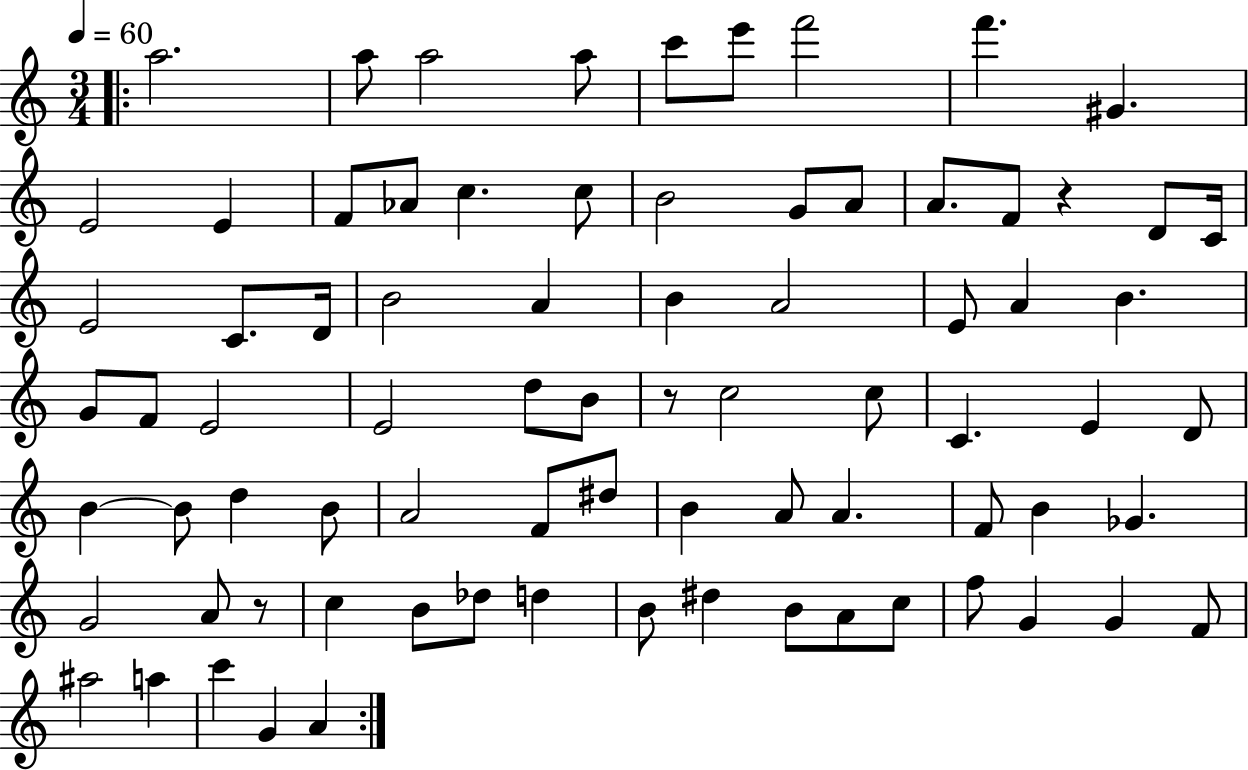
A5/h. A5/e A5/h A5/e C6/e E6/e F6/h F6/q. G#4/q. E4/h E4/q F4/e Ab4/e C5/q. C5/e B4/h G4/e A4/e A4/e. F4/e R/q D4/e C4/s E4/h C4/e. D4/s B4/h A4/q B4/q A4/h E4/e A4/q B4/q. G4/e F4/e E4/h E4/h D5/e B4/e R/e C5/h C5/e C4/q. E4/q D4/e B4/q B4/e D5/q B4/e A4/h F4/e D#5/e B4/q A4/e A4/q. F4/e B4/q Gb4/q. G4/h A4/e R/e C5/q B4/e Db5/e D5/q B4/e D#5/q B4/e A4/e C5/e F5/e G4/q G4/q F4/e A#5/h A5/q C6/q G4/q A4/q